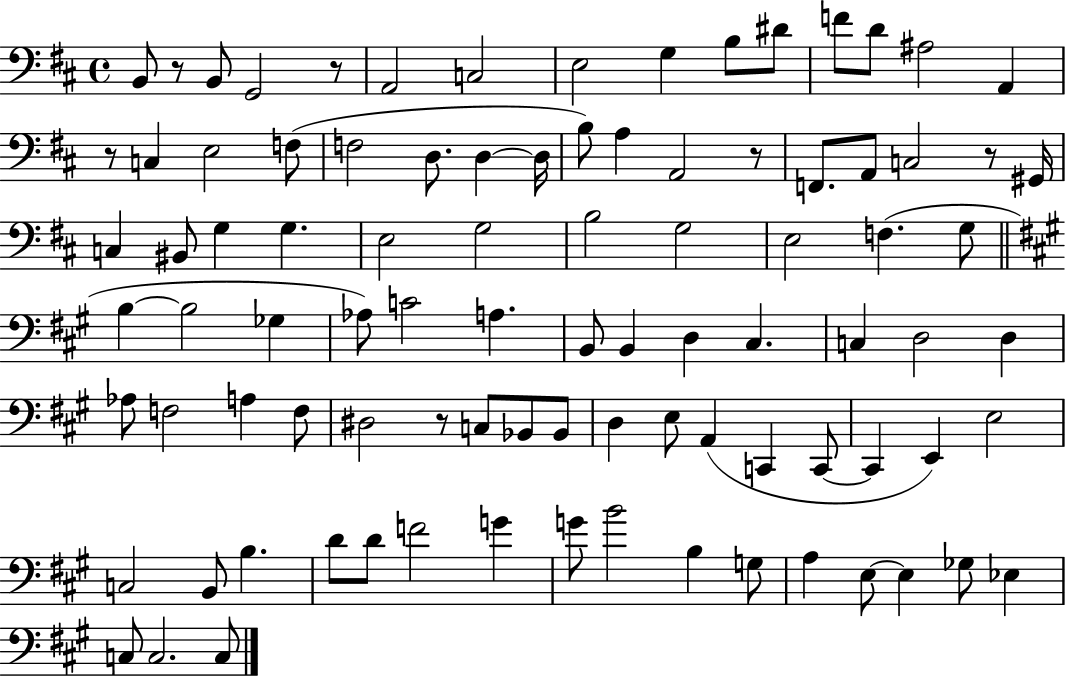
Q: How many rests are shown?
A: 6